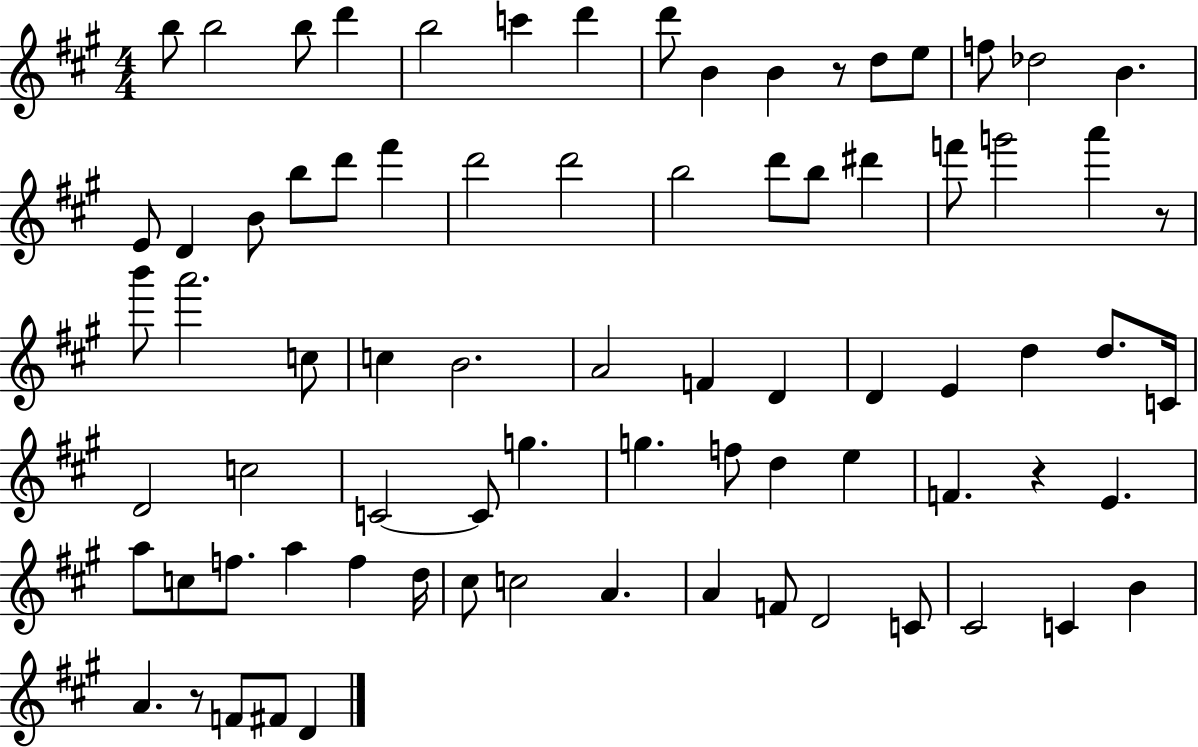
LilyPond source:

{
  \clef treble
  \numericTimeSignature
  \time 4/4
  \key a \major
  b''8 b''2 b''8 d'''4 | b''2 c'''4 d'''4 | d'''8 b'4 b'4 r8 d''8 e''8 | f''8 des''2 b'4. | \break e'8 d'4 b'8 b''8 d'''8 fis'''4 | d'''2 d'''2 | b''2 d'''8 b''8 dis'''4 | f'''8 g'''2 a'''4 r8 | \break b'''8 a'''2. c''8 | c''4 b'2. | a'2 f'4 d'4 | d'4 e'4 d''4 d''8. c'16 | \break d'2 c''2 | c'2~ c'8 g''4. | g''4. f''8 d''4 e''4 | f'4. r4 e'4. | \break a''8 c''8 f''8. a''4 f''4 d''16 | cis''8 c''2 a'4. | a'4 f'8 d'2 c'8 | cis'2 c'4 b'4 | \break a'4. r8 f'8 fis'8 d'4 | \bar "|."
}